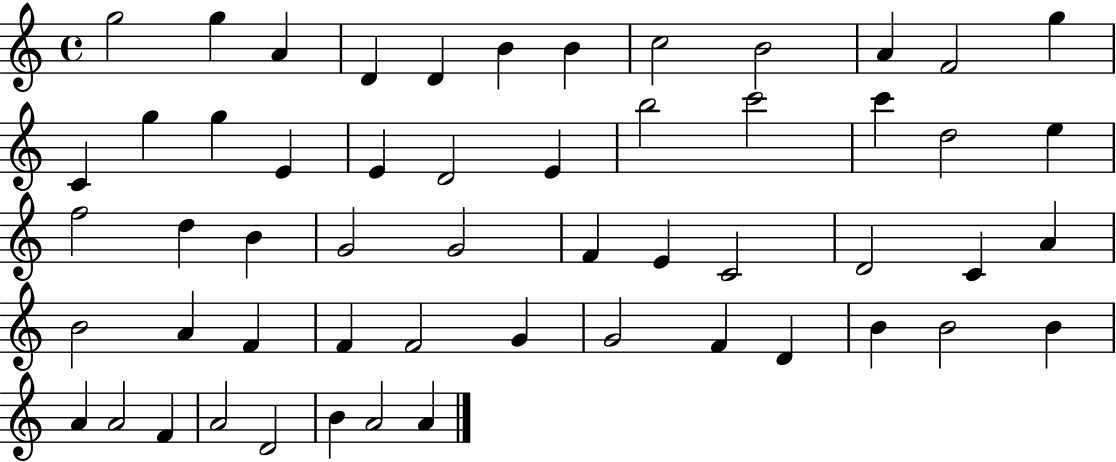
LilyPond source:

{
  \clef treble
  \time 4/4
  \defaultTimeSignature
  \key c \major
  g''2 g''4 a'4 | d'4 d'4 b'4 b'4 | c''2 b'2 | a'4 f'2 g''4 | \break c'4 g''4 g''4 e'4 | e'4 d'2 e'4 | b''2 c'''2 | c'''4 d''2 e''4 | \break f''2 d''4 b'4 | g'2 g'2 | f'4 e'4 c'2 | d'2 c'4 a'4 | \break b'2 a'4 f'4 | f'4 f'2 g'4 | g'2 f'4 d'4 | b'4 b'2 b'4 | \break a'4 a'2 f'4 | a'2 d'2 | b'4 a'2 a'4 | \bar "|."
}